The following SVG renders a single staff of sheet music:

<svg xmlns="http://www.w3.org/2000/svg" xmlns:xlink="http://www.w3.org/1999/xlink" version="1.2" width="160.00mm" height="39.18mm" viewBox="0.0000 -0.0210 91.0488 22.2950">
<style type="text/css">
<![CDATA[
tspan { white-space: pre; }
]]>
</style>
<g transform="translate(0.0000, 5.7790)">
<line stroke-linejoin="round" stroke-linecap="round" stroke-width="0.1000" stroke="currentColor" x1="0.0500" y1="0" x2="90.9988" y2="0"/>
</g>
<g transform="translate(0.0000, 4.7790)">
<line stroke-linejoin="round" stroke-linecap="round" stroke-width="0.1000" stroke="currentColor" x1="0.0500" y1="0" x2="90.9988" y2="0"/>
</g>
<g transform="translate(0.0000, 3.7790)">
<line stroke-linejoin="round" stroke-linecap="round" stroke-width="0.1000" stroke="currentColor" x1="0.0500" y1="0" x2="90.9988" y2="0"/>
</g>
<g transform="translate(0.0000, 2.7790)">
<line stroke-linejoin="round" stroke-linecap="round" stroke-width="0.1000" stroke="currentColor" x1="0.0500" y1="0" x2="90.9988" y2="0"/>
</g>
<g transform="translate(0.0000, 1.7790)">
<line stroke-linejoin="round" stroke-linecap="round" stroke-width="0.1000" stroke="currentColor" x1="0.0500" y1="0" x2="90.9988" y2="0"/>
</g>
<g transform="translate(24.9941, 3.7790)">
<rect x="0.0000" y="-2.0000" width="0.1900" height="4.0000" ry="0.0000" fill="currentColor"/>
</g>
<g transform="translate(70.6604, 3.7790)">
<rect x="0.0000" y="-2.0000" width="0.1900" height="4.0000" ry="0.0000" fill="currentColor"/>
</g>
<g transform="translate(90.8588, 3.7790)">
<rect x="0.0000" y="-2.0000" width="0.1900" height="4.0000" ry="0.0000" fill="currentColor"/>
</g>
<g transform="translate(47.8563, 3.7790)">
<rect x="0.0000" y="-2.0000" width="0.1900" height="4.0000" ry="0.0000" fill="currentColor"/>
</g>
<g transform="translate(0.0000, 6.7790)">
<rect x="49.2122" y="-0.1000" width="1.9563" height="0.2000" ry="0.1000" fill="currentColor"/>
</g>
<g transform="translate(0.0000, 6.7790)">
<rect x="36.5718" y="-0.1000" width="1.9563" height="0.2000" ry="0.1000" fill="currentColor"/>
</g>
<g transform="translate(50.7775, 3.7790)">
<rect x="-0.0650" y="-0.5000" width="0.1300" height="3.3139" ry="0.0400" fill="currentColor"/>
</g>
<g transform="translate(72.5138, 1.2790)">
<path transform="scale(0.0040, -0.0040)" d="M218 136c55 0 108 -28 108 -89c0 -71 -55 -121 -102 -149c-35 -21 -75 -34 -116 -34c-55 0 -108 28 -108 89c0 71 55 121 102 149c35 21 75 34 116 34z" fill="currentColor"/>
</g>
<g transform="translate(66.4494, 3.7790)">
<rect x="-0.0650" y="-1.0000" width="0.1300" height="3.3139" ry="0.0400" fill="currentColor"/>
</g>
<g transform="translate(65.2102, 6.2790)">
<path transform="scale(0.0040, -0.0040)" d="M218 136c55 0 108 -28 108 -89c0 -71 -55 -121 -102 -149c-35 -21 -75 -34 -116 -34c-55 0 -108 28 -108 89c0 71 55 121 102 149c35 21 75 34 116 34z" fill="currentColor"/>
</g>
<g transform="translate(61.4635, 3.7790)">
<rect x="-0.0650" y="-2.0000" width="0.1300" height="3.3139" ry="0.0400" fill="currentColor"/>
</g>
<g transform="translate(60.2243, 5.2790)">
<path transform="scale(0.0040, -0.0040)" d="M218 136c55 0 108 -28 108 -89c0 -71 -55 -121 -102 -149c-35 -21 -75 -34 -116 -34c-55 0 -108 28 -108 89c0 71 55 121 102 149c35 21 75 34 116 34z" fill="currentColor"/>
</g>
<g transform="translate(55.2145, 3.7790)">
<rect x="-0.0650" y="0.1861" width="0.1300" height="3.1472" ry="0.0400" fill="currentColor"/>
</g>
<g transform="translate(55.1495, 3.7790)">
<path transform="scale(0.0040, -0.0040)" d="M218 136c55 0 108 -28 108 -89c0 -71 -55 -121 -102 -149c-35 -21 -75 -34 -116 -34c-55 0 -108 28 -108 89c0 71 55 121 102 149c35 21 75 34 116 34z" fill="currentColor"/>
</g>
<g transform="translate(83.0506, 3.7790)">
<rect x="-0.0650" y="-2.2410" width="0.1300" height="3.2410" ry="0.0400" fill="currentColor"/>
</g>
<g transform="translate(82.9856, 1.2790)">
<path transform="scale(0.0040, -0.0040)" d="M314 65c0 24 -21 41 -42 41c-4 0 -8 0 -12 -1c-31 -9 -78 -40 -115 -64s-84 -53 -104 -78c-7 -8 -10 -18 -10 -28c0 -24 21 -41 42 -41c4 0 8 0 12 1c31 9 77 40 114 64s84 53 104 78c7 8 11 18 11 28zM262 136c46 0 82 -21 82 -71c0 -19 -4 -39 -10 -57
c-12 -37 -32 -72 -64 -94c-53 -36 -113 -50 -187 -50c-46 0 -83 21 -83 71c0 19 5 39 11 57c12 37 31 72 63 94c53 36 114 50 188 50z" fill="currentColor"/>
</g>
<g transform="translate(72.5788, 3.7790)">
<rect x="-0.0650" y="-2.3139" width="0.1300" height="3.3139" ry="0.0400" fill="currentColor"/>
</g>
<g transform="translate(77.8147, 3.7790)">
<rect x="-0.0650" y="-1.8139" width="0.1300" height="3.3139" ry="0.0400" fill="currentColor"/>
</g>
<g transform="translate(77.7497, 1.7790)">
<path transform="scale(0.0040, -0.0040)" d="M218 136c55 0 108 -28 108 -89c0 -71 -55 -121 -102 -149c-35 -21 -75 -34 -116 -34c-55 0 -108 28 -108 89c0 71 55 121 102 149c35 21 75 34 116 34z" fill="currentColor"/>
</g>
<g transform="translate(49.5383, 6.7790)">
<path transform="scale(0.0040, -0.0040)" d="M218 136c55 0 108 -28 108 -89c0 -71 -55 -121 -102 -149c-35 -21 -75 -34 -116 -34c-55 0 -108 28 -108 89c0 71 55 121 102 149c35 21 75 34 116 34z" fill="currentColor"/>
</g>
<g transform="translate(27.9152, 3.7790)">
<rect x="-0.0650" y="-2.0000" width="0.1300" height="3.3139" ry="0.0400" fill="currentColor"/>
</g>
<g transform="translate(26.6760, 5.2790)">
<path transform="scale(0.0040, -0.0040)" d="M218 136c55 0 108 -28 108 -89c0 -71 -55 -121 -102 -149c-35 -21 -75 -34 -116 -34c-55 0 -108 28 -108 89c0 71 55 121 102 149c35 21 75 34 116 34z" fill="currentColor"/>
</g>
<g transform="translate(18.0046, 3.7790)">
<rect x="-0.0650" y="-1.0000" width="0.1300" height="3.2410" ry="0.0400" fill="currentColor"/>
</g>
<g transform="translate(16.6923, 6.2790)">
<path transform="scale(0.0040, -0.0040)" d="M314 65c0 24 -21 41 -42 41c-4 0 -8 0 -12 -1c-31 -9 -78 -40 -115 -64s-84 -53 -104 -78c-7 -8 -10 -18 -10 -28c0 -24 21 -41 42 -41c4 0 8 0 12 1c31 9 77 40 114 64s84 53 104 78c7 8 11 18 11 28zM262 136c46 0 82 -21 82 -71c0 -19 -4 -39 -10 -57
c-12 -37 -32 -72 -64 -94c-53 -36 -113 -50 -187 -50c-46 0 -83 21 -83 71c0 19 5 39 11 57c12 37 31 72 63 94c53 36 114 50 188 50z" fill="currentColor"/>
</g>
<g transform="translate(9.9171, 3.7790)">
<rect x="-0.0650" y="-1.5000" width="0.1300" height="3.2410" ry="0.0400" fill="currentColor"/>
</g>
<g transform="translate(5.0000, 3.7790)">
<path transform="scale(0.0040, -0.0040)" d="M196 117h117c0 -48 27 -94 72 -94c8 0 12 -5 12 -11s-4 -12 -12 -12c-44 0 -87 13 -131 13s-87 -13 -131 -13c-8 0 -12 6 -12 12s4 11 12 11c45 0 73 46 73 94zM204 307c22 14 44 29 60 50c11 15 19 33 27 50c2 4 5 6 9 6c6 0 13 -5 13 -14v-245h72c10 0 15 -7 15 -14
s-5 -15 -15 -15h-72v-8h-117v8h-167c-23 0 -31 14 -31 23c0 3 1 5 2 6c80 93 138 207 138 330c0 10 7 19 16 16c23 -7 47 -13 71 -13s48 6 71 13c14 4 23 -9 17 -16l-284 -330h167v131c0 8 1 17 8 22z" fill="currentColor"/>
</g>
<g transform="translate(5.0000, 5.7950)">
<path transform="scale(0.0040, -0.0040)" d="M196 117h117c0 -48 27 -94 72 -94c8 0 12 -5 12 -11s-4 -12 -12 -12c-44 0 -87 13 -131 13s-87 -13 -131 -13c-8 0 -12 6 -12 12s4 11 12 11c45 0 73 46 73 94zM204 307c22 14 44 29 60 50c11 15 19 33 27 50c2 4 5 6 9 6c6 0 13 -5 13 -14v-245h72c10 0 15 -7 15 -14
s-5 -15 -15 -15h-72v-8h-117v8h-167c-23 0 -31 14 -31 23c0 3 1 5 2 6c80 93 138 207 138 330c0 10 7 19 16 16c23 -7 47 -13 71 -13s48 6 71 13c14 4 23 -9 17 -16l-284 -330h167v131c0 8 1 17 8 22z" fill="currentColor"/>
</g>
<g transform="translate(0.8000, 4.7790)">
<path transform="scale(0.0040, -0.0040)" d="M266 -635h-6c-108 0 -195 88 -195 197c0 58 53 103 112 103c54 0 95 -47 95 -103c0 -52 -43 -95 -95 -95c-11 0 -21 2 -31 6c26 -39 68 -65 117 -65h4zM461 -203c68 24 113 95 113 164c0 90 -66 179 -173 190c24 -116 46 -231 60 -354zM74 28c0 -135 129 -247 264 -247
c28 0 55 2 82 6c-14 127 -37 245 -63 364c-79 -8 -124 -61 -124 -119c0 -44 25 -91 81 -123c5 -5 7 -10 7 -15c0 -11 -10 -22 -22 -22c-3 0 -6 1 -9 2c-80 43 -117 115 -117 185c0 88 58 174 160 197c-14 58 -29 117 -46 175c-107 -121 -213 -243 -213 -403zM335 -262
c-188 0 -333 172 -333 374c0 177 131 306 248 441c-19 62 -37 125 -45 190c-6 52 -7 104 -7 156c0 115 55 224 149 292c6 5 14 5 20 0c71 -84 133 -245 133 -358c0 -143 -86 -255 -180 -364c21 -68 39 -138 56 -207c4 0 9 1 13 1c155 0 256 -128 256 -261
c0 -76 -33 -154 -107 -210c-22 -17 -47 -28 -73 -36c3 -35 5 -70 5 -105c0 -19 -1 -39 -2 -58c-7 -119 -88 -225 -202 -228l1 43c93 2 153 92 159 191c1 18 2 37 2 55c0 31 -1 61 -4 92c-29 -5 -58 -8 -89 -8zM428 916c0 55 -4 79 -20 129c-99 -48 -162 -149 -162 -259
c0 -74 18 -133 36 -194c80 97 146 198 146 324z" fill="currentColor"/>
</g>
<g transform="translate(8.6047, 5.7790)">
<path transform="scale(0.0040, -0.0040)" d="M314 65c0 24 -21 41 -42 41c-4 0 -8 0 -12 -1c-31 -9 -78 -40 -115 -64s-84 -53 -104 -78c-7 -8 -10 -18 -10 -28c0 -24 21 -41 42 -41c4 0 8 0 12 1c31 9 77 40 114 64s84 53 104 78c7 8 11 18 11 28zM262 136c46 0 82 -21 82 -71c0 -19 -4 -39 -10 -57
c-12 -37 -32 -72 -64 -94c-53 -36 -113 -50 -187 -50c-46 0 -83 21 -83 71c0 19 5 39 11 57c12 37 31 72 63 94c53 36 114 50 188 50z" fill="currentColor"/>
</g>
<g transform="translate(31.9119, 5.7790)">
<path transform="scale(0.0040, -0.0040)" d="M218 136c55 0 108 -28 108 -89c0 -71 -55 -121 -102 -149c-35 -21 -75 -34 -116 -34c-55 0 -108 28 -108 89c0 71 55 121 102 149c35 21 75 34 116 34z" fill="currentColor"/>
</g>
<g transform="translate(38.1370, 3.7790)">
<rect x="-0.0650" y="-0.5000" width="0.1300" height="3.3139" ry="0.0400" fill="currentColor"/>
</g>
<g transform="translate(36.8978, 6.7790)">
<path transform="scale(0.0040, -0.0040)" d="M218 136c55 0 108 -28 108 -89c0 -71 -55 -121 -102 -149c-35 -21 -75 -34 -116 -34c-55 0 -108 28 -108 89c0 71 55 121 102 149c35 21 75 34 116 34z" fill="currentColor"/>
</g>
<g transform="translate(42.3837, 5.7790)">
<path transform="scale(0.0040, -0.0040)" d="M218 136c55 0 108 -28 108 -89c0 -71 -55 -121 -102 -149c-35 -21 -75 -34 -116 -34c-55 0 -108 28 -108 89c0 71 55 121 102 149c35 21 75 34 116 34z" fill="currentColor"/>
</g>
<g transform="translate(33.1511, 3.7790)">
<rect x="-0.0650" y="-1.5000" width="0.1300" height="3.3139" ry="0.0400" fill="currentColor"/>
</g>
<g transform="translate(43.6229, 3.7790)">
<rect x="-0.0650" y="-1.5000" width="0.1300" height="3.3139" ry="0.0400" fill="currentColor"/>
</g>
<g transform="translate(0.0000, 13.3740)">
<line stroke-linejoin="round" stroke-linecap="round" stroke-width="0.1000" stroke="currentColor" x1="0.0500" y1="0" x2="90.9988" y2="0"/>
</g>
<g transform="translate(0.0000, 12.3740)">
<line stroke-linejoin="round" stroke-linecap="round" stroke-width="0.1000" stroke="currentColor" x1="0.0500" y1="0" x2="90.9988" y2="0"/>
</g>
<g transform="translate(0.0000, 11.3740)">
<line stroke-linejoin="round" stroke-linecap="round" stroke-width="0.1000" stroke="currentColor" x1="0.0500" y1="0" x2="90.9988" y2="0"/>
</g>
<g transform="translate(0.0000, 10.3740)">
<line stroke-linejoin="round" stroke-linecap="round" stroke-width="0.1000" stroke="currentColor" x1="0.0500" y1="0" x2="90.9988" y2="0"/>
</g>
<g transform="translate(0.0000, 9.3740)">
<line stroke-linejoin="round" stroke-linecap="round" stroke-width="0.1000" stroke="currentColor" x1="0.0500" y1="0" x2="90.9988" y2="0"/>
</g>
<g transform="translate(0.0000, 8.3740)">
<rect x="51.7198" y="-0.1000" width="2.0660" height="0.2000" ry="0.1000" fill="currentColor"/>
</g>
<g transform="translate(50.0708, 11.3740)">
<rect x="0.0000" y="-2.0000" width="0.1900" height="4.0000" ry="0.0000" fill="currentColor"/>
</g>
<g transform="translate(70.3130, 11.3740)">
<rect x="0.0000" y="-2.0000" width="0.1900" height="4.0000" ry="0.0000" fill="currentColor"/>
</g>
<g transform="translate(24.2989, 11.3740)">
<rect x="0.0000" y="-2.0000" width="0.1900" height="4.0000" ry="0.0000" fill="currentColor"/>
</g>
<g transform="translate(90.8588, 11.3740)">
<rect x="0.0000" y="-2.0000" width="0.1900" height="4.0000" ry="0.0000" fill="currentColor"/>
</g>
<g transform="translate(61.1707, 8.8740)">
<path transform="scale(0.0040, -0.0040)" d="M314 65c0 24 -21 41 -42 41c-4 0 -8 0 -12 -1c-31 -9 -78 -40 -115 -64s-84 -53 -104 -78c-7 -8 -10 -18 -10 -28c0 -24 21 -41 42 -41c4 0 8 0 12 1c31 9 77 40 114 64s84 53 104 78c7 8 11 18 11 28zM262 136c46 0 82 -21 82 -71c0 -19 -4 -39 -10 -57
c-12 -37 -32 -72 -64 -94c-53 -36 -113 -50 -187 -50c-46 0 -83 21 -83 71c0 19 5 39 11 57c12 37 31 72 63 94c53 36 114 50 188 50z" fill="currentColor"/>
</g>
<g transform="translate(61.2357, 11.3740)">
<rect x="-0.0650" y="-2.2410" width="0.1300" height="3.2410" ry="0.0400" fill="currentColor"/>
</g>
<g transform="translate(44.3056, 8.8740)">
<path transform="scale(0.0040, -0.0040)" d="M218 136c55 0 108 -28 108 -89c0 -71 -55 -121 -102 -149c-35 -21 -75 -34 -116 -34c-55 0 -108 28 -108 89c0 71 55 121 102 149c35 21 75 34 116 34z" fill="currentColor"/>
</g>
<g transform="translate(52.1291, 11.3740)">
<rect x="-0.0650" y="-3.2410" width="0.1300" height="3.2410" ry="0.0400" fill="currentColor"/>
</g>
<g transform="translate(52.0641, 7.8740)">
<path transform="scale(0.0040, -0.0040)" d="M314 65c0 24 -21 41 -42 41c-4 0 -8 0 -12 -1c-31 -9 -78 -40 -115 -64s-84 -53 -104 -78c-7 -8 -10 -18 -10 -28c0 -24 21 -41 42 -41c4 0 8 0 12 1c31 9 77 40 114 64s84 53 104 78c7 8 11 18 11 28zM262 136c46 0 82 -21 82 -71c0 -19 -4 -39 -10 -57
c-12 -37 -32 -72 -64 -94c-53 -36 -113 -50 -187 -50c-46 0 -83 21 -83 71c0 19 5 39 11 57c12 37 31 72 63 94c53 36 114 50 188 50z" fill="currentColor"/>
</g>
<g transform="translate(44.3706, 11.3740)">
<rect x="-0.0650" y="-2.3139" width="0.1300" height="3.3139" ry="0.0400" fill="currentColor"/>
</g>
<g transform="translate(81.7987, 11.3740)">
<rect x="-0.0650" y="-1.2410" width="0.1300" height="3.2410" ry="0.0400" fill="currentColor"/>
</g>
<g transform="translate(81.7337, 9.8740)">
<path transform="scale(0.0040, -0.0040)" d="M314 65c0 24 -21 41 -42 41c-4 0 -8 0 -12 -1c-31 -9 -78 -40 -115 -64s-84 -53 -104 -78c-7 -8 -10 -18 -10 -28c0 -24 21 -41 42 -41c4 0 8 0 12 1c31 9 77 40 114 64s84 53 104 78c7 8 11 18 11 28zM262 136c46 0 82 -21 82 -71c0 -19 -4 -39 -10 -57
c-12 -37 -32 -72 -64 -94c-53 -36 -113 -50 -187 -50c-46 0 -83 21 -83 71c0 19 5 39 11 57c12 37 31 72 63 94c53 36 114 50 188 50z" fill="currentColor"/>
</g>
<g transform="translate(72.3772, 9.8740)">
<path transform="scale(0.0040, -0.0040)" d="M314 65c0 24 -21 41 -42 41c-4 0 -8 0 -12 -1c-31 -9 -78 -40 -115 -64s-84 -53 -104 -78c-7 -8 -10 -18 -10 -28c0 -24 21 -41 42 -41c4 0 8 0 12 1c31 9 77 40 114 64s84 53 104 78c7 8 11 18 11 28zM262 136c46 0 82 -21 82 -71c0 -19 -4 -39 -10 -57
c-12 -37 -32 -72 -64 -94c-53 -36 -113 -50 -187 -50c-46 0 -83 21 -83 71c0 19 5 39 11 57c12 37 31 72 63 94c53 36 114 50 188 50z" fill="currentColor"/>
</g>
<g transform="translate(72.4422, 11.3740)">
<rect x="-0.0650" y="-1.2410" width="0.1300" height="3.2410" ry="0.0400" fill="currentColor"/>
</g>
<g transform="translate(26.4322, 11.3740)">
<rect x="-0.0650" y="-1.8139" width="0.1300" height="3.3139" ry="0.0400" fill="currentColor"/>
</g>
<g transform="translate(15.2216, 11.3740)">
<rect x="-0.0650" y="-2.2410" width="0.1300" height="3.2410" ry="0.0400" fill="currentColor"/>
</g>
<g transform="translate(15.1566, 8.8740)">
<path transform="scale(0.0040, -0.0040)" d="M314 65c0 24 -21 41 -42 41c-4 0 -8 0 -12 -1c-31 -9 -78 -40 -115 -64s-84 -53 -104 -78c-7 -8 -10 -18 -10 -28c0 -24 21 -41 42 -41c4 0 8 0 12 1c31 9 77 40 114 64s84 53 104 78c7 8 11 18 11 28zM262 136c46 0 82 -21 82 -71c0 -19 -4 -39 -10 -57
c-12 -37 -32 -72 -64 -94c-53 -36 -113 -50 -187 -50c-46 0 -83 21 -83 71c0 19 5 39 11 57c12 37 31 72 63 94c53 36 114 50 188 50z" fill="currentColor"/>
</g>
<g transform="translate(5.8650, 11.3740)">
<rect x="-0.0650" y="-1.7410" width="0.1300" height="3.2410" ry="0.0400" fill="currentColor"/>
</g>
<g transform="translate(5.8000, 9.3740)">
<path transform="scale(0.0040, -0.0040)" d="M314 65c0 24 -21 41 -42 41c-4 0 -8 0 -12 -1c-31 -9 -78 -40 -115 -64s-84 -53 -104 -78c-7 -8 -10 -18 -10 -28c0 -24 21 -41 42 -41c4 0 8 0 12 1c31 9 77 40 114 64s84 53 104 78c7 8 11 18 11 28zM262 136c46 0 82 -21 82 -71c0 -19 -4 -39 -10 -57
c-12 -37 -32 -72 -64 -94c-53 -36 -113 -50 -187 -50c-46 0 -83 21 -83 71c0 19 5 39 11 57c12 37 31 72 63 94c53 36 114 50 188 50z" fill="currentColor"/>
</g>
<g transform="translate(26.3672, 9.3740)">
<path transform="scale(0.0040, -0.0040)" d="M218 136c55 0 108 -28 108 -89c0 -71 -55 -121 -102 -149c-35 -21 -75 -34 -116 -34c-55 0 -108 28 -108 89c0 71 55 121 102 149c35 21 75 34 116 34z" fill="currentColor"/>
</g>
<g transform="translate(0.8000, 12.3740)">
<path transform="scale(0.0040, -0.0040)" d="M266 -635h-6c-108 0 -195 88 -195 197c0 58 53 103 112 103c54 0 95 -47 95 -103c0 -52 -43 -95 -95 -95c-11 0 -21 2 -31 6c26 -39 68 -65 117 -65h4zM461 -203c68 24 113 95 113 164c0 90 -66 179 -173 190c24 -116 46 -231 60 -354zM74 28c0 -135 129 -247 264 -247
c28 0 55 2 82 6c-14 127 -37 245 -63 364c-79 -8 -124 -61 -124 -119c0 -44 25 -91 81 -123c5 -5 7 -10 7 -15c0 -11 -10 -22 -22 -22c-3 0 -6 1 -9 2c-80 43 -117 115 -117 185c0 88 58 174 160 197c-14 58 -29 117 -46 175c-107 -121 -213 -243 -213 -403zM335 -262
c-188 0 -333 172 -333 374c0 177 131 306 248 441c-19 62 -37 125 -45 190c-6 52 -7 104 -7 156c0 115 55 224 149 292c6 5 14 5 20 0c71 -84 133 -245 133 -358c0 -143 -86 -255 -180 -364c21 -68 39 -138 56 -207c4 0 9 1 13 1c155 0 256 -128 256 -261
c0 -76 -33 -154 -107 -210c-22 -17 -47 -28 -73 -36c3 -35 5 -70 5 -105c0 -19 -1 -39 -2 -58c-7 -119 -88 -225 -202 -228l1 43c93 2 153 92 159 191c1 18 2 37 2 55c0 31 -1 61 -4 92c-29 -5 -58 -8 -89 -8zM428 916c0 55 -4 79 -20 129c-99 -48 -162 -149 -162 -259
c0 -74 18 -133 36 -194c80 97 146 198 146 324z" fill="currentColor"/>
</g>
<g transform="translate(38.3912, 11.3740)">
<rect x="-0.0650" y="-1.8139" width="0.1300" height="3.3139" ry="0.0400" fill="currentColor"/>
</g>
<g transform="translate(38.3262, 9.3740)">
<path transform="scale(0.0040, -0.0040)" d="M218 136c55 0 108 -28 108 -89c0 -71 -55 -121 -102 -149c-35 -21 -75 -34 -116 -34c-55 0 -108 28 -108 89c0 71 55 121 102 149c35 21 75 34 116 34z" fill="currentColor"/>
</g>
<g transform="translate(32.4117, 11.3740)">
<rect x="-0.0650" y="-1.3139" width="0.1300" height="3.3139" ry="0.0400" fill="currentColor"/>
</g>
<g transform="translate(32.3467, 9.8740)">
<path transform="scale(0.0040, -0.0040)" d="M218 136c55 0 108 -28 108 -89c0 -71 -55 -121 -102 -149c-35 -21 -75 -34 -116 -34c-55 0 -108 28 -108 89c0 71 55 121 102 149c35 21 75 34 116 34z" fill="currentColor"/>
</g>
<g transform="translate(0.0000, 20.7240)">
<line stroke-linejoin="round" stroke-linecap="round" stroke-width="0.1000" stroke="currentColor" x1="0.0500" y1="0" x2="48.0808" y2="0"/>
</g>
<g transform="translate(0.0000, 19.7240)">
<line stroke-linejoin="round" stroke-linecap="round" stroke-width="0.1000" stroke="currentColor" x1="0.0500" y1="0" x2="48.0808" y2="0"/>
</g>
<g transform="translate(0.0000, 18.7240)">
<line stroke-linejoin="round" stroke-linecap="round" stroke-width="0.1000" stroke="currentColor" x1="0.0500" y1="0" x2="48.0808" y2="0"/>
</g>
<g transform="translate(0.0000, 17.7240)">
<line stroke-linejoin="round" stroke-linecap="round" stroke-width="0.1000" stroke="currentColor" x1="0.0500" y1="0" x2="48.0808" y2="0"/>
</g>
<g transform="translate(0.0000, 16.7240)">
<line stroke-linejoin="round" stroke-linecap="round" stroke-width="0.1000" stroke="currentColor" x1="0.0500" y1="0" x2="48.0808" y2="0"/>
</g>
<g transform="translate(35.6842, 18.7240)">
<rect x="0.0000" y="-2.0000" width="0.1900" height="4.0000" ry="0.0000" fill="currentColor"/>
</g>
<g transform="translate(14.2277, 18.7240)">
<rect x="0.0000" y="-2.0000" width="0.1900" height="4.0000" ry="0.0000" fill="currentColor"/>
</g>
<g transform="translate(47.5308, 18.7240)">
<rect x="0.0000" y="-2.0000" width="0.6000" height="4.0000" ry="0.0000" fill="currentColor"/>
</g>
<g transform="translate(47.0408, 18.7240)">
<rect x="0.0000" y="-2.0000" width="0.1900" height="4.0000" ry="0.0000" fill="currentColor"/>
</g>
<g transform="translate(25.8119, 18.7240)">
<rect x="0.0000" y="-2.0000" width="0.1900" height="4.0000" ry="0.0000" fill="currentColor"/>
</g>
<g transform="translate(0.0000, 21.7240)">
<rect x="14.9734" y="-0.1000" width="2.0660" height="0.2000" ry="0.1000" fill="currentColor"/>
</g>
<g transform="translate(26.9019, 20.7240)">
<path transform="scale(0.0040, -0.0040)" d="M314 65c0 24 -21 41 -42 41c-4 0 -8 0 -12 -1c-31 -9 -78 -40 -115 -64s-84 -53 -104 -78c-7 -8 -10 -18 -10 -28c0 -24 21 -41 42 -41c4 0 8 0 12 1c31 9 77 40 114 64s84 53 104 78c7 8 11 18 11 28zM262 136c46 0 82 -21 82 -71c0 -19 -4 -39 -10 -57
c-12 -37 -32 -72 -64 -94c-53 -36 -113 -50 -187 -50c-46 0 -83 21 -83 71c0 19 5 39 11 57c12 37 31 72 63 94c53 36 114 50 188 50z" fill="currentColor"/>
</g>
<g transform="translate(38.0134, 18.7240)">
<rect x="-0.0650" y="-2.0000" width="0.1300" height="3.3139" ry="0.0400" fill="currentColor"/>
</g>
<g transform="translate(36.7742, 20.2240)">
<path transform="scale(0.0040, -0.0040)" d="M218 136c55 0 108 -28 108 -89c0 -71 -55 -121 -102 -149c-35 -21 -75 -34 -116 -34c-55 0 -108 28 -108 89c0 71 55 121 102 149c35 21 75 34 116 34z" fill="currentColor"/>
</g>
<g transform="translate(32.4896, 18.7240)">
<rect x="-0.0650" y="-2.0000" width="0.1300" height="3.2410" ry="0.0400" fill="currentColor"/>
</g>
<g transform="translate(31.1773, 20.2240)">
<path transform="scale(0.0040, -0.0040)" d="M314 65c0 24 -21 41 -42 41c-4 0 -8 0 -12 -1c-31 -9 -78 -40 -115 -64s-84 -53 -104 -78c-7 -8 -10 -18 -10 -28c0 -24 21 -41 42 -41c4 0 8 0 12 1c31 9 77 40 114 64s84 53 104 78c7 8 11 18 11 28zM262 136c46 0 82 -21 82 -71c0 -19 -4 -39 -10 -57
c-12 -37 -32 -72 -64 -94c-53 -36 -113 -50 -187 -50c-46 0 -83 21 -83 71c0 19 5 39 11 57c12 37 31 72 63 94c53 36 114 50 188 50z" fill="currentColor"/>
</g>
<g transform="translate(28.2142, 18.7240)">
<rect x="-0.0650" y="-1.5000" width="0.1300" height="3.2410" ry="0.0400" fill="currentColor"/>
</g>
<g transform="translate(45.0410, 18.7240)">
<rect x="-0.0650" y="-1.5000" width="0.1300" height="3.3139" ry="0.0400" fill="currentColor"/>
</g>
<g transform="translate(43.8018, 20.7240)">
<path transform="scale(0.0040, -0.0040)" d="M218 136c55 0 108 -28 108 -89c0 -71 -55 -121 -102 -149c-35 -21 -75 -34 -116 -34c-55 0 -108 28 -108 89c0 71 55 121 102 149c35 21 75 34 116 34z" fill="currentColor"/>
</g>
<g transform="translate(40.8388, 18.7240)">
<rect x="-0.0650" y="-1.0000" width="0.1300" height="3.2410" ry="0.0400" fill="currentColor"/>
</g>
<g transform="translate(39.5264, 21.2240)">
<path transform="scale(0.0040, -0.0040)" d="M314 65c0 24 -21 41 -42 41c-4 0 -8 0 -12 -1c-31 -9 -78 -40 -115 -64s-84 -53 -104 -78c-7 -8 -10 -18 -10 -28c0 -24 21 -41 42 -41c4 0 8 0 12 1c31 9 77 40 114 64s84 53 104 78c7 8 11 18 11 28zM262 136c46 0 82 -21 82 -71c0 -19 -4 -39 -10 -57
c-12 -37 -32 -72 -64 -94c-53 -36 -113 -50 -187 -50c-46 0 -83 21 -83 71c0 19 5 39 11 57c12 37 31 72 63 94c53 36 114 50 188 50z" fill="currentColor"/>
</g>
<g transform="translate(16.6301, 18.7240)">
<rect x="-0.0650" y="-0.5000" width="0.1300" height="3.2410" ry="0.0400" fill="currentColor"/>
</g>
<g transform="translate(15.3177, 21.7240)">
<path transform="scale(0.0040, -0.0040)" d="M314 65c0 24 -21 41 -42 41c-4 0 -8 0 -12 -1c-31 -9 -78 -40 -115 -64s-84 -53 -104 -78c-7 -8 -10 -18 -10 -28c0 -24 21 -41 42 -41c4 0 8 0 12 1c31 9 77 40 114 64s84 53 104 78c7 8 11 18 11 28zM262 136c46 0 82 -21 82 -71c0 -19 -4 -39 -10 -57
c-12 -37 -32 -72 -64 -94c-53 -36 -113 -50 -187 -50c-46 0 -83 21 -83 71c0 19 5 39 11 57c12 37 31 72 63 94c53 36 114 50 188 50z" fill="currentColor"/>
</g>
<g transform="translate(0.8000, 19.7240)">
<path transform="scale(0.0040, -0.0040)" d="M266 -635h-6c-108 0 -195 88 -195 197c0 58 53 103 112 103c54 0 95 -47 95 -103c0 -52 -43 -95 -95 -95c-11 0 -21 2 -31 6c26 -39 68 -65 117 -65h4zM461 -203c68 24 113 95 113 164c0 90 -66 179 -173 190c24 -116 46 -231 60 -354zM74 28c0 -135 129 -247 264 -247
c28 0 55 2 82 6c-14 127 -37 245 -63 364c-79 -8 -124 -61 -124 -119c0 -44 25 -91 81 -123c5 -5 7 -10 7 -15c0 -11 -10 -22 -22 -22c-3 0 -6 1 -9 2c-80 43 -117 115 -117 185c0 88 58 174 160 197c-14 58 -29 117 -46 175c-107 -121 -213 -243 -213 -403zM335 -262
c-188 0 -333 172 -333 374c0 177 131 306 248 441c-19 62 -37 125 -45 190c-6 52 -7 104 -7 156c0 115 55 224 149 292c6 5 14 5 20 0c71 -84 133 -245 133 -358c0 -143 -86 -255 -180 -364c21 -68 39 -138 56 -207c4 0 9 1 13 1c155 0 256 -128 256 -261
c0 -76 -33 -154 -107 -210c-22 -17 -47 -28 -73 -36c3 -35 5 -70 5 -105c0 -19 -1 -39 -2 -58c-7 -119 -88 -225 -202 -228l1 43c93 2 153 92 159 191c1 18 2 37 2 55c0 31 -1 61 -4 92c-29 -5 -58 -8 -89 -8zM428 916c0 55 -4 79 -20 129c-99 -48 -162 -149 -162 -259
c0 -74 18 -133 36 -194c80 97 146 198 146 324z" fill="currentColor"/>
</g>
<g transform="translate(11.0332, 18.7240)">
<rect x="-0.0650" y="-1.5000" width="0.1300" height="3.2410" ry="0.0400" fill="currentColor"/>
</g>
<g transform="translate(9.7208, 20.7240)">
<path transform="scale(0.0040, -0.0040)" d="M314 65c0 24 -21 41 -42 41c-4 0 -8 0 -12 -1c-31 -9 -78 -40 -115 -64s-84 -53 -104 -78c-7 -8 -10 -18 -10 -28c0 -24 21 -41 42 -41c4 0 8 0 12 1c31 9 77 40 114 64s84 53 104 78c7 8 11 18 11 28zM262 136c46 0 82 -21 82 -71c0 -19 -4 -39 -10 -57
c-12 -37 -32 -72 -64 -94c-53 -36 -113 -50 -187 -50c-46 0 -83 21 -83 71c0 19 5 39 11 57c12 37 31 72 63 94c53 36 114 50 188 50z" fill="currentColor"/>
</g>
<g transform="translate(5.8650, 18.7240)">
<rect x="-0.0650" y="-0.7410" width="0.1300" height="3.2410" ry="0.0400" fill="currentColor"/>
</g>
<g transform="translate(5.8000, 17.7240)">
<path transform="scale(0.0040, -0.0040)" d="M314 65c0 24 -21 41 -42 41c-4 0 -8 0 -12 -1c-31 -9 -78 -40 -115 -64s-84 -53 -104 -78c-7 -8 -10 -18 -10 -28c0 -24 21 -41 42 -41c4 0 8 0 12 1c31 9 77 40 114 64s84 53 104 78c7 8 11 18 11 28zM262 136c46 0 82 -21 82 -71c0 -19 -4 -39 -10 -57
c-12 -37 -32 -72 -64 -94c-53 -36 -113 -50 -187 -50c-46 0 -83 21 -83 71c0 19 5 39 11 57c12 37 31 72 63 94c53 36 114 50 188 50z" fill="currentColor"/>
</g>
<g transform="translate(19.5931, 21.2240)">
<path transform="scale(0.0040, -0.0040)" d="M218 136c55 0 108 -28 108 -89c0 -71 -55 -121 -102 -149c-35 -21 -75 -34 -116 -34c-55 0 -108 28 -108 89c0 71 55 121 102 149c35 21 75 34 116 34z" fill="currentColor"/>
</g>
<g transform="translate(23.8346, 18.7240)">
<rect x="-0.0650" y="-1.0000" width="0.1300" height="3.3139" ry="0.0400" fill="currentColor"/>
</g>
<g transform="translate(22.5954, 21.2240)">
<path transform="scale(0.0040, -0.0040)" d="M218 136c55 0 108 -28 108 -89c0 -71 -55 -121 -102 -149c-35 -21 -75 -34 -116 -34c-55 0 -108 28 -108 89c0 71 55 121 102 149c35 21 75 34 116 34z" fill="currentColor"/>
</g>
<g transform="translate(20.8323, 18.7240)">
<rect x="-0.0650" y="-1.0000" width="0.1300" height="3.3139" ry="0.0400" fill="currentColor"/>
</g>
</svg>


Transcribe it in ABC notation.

X:1
T:
M:4/4
L:1/8
K:C
E4 D4 | F2 E2 C2 E2 | C2 B2 F2 D2 | g2 f2 g4 |
f4 g4 | f2 e2 f2 g2 | b4 g4 | e4 e4 |
d4 E4 | C4 D2 D2 | E4 F4 | F2 D4 E2 |]